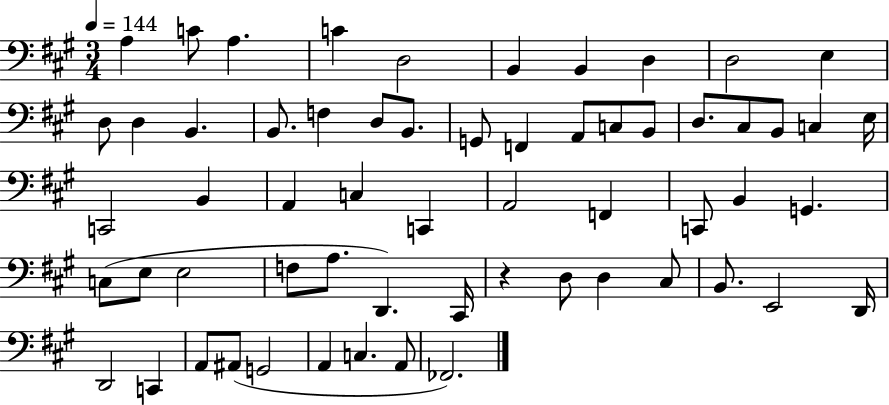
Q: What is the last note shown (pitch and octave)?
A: Fb2